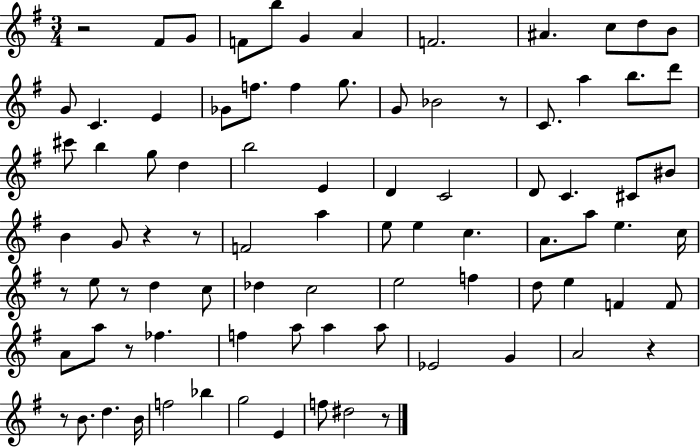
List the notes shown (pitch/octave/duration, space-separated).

R/h F#4/e G4/e F4/e B5/e G4/q A4/q F4/h. A#4/q. C5/e D5/e B4/e G4/e C4/q. E4/q Gb4/e F5/e. F5/q G5/e. G4/e Bb4/h R/e C4/e. A5/q B5/e. D6/e C#6/e B5/q G5/e D5/q B5/h E4/q D4/q C4/h D4/e C4/q. C#4/e B#4/e B4/q G4/e R/q R/e F4/h A5/q E5/e E5/q C5/q. A4/e. A5/e E5/q. C5/s R/e E5/e R/e D5/q C5/e Db5/q C5/h E5/h F5/q D5/e E5/q F4/q F4/e A4/e A5/e R/e Fb5/q. F5/q A5/e A5/q A5/e Eb4/h G4/q A4/h R/q R/e B4/e. D5/q. B4/s F5/h Bb5/q G5/h E4/q F5/e D#5/h R/e